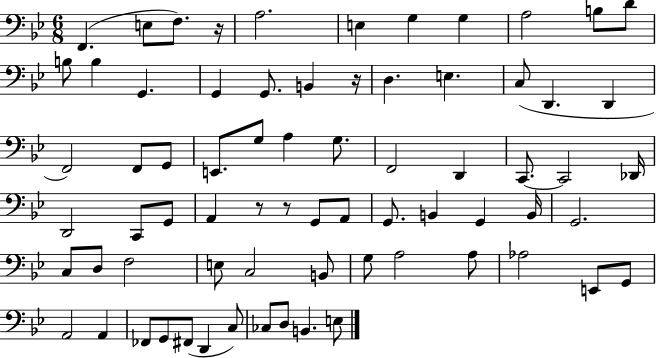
F2/q. E3/e F3/e. R/s A3/h. E3/q G3/q G3/q A3/h B3/e D4/e B3/e B3/q G2/q. G2/q G2/e. B2/q R/s D3/q. E3/q. C3/e D2/q. D2/q F2/h F2/e G2/e E2/e. G3/e A3/q G3/e. F2/h D2/q C2/e. C2/h Db2/s D2/h C2/e G2/e A2/q R/e R/e G2/e A2/e G2/e. B2/q G2/q B2/s G2/h. C3/e D3/e F3/h E3/e C3/h B2/e G3/e A3/h A3/e Ab3/h E2/e G2/e A2/h A2/q Fb2/e G2/e F#2/e D2/q C3/e Cb3/e D3/e B2/q. E3/e